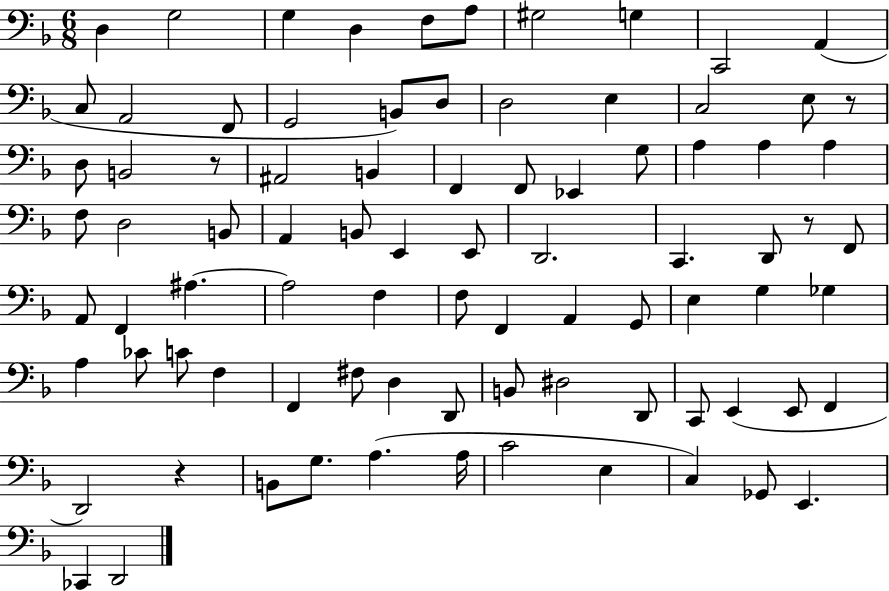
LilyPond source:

{
  \clef bass
  \numericTimeSignature
  \time 6/8
  \key f \major
  d4 g2 | g4 d4 f8 a8 | gis2 g4 | c,2 a,4( | \break c8 a,2 f,8 | g,2 b,8) d8 | d2 e4 | c2 e8 r8 | \break d8 b,2 r8 | ais,2 b,4 | f,4 f,8 ees,4 g8 | a4 a4 a4 | \break f8 d2 b,8 | a,4 b,8 e,4 e,8 | d,2. | c,4. d,8 r8 f,8 | \break a,8 f,4 ais4.~ | ais2 f4 | f8 f,4 a,4 g,8 | e4 g4 ges4 | \break a4 ces'8 c'8 f4 | f,4 fis8 d4 d,8 | b,8 dis2 d,8 | c,8 e,4( e,8 f,4 | \break d,2) r4 | b,8 g8. a4.( a16 | c'2 e4 | c4) ges,8 e,4. | \break ces,4 d,2 | \bar "|."
}